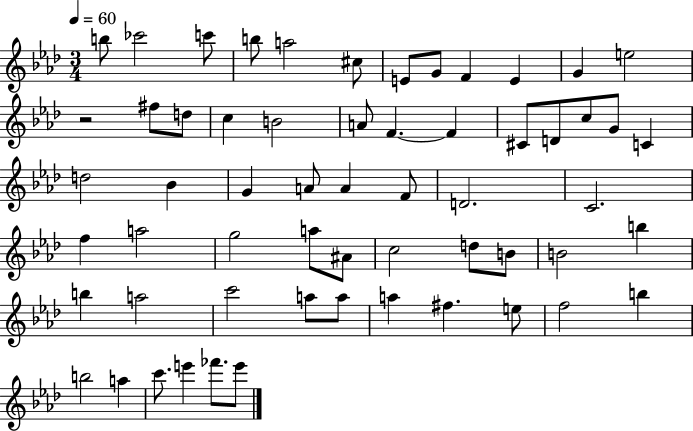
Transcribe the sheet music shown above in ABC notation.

X:1
T:
M:3/4
L:1/8
Q:1/4=60
K:Ab
=b _c'4 =c' | =b =a4 ^c | =E G F2 =E2 | G2 =e4 |
z4 ^f =d | c2 =B4 | =A F3- F2 | ^C =D =c G =C2 |
=d4 B2 | G2 =A =A2 F | =D6 | C6 |
f2 =a4 | g4 =a ^A | c4 =d =B | =B4 =b2 |
=b2 =a4 | c'4 =a =a | =a2 ^f3 =e | f4 =b2 |
=b4 =a2 | c'3/2 =e'2 _f'3/2 =e' |]